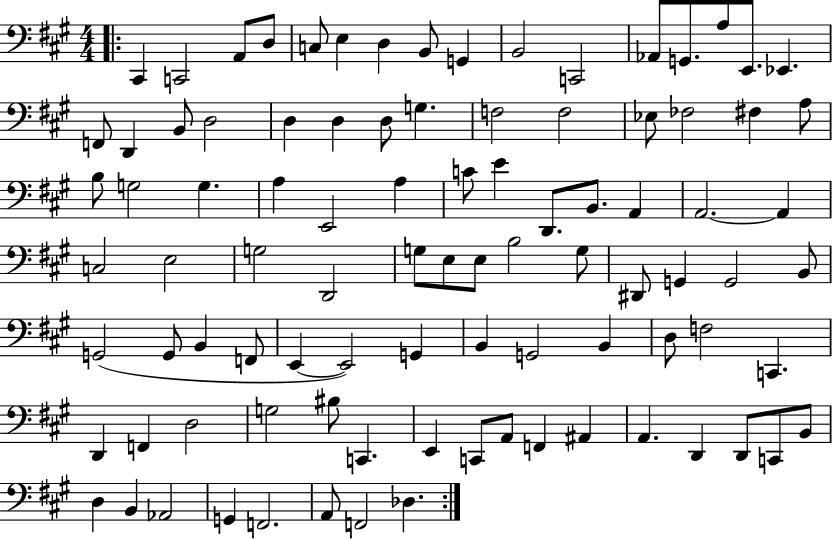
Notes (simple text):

C#2/q C2/h A2/e D3/e C3/e E3/q D3/q B2/e G2/q B2/h C2/h Ab2/e G2/e. A3/e E2/e. Eb2/q. F2/e D2/q B2/e D3/h D3/q D3/q D3/e G3/q. F3/h F3/h Eb3/e Fb3/h F#3/q A3/e B3/e G3/h G3/q. A3/q E2/h A3/q C4/e E4/q D2/e. B2/e. A2/q A2/h. A2/q C3/h E3/h G3/h D2/h G3/e E3/e E3/e B3/h G3/e D#2/e G2/q G2/h B2/e G2/h G2/e B2/q F2/e E2/q E2/h G2/q B2/q G2/h B2/q D3/e F3/h C2/q. D2/q F2/q D3/h G3/h B#3/e C2/q. E2/q C2/e A2/e F2/q A#2/q A2/q. D2/q D2/e C2/e B2/e D3/q B2/q Ab2/h G2/q F2/h. A2/e F2/h Db3/q.